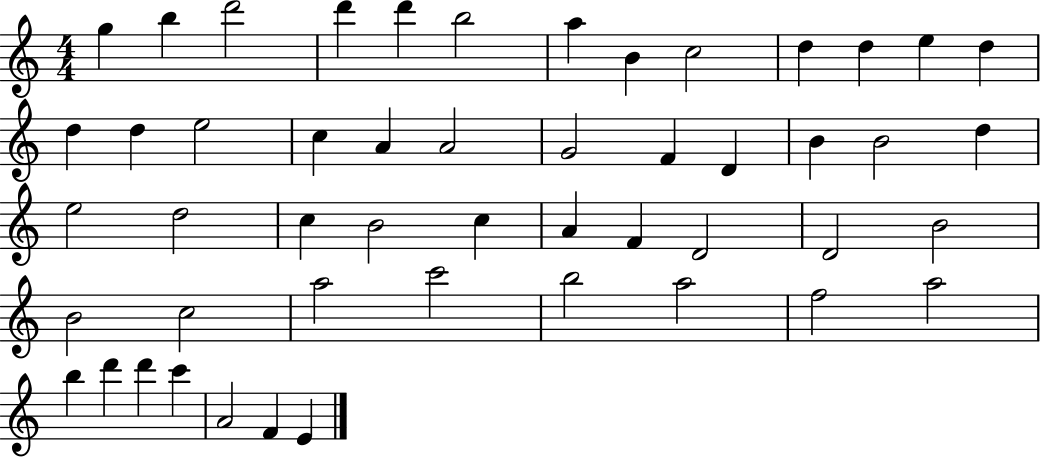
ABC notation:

X:1
T:
M:4/4
L:1/8
K:C
g2 b2 d'4 | d'2 d'2 b4 | a2 B2 c4 | d2 d2 e2 d2 |
d2 d2 e4 | c2 A2 A4 | G4 F2 D2 | B2 B4 d2 |
e4 d4 | c2 B4 c2 | A2 F2 D4 | D4 B4 |
B4 c4 | a4 c'4 | b4 a4 | f4 a4 |
b2 d'2 d'2 c'2 | A4 F2 E2 |]